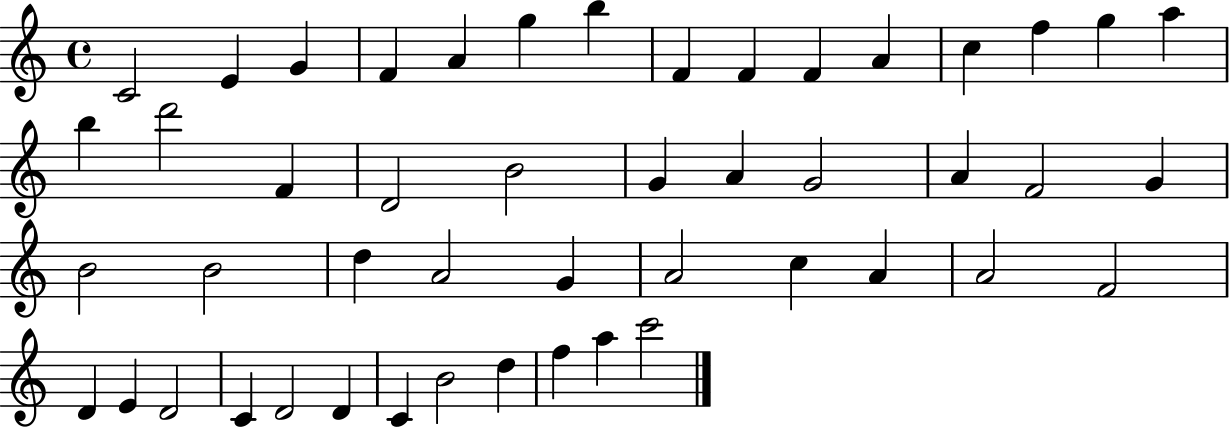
C4/h E4/q G4/q F4/q A4/q G5/q B5/q F4/q F4/q F4/q A4/q C5/q F5/q G5/q A5/q B5/q D6/h F4/q D4/h B4/h G4/q A4/q G4/h A4/q F4/h G4/q B4/h B4/h D5/q A4/h G4/q A4/h C5/q A4/q A4/h F4/h D4/q E4/q D4/h C4/q D4/h D4/q C4/q B4/h D5/q F5/q A5/q C6/h